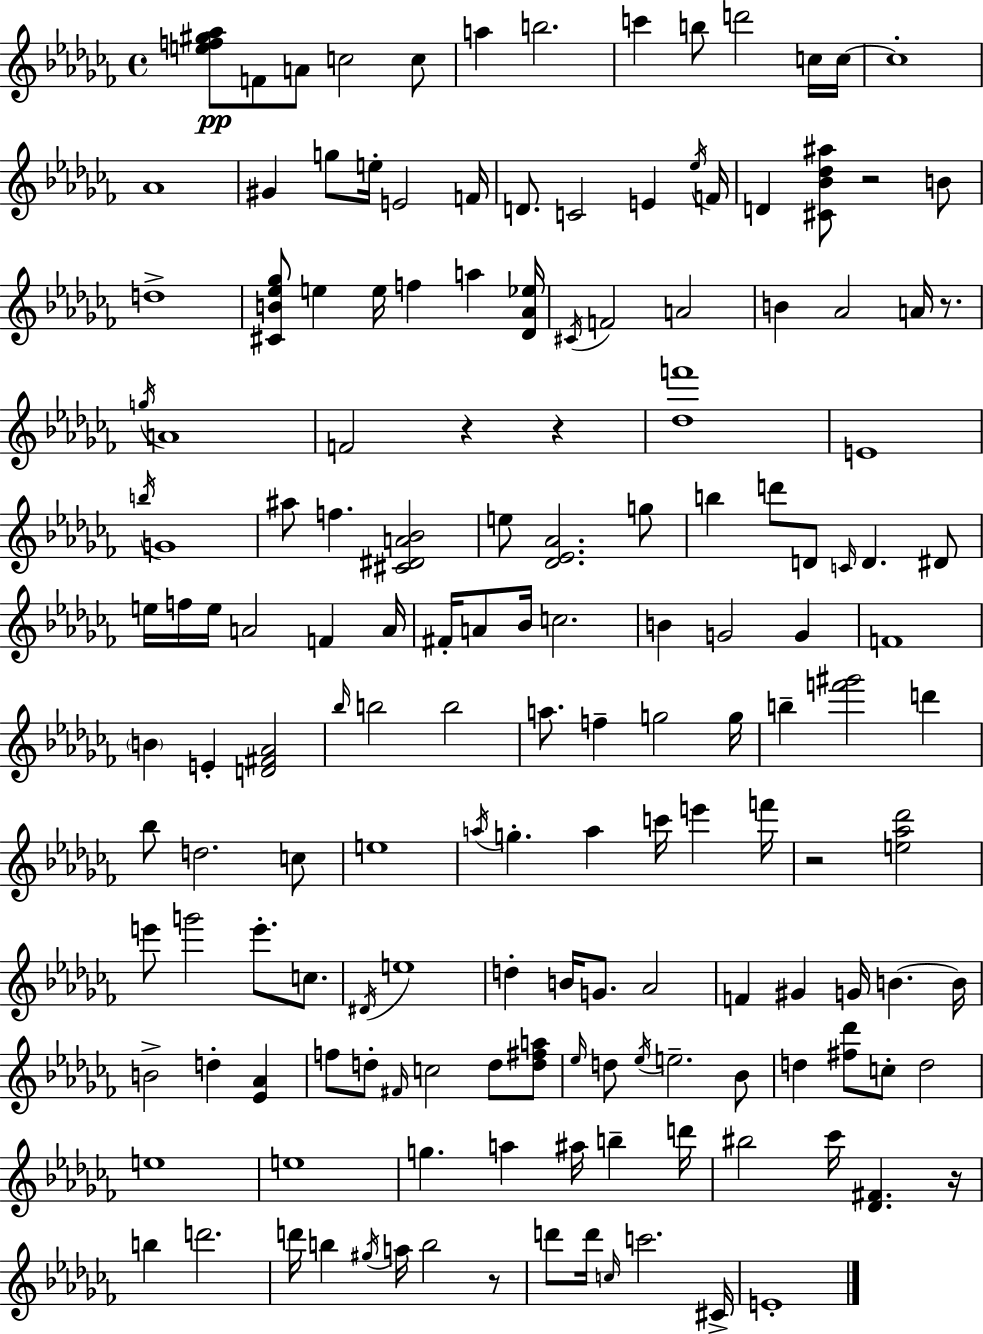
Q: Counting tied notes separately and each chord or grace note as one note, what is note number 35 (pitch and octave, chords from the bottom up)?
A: C#4